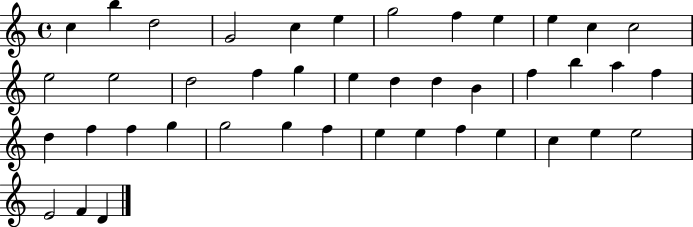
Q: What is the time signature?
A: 4/4